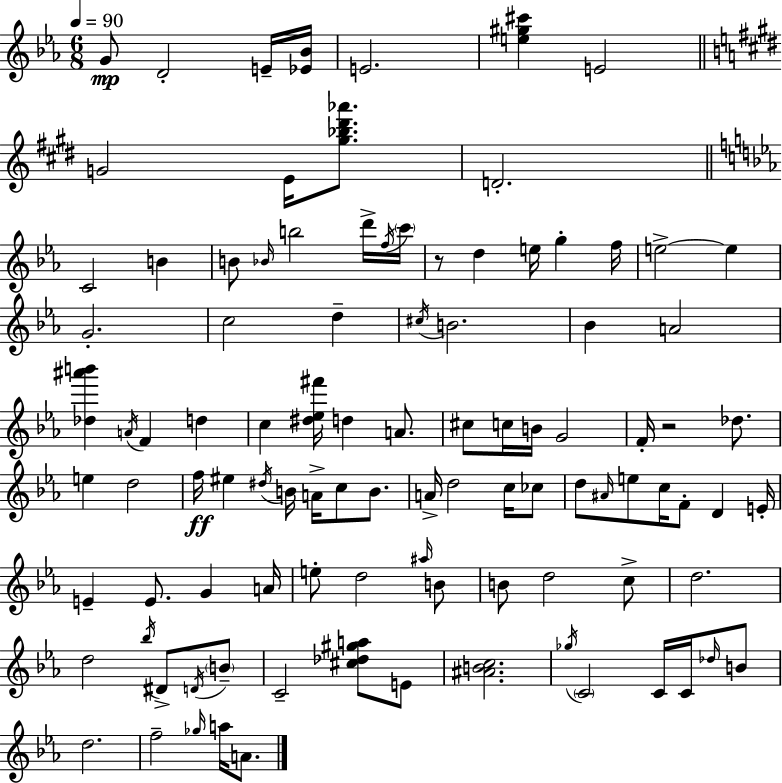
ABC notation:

X:1
T:
M:6/8
L:1/8
Q:1/4=90
K:Eb
!mp!G .D4 !tenuto!=E/2 [_EB]/2 | =E6 | [=e^g^c']2 =E4 ||
K:E
=G4 E/2 [^g_bd'_a']3/2 | .=D6 ||
K:Cm
C4 =B2 | =B {_B/2} =b4 !accent!d'/2 {/f/2} c'/2 | z d2 =e/2 .g2 f/2 | !accent!=e4- =e2 |
.G6 | c4 !tenuto!d2 | {/^c/2} =B6 | B2 =A4 |
[_d^a'=b']2 {/=A/2} F2 =d2 | c2 [^de^f']/2 =d2 =A3/2 | ^c =c/2 =B/2 G4 | .F/2 z4 _d3/2 |
=e2 d4 | !ff!f/2 ^e2 {/^d/2} =B/2 !accent!=A/2 c =B3/2 | !accent!=A/2 d4 c/2 _c | d {^A/2} =e c/2 .F D2 .=E/2 |
!tenuto!=E2 =E3/2 G2 =A/2 | .=e d4 {^a/2} =B | =B d4 !accent!c | d6 |
d4 {/b/2} !accent!^D {/=D/2} !tenuto!=B | !tenuto!C4 [^c_d^g=a] =E | [^A=Bc]6 | {/_g/2} C4 C/2 C/2 {_d/2} =B |
d6 | !tenuto!f4 {_g/2} =a/2 =A3/2 |]